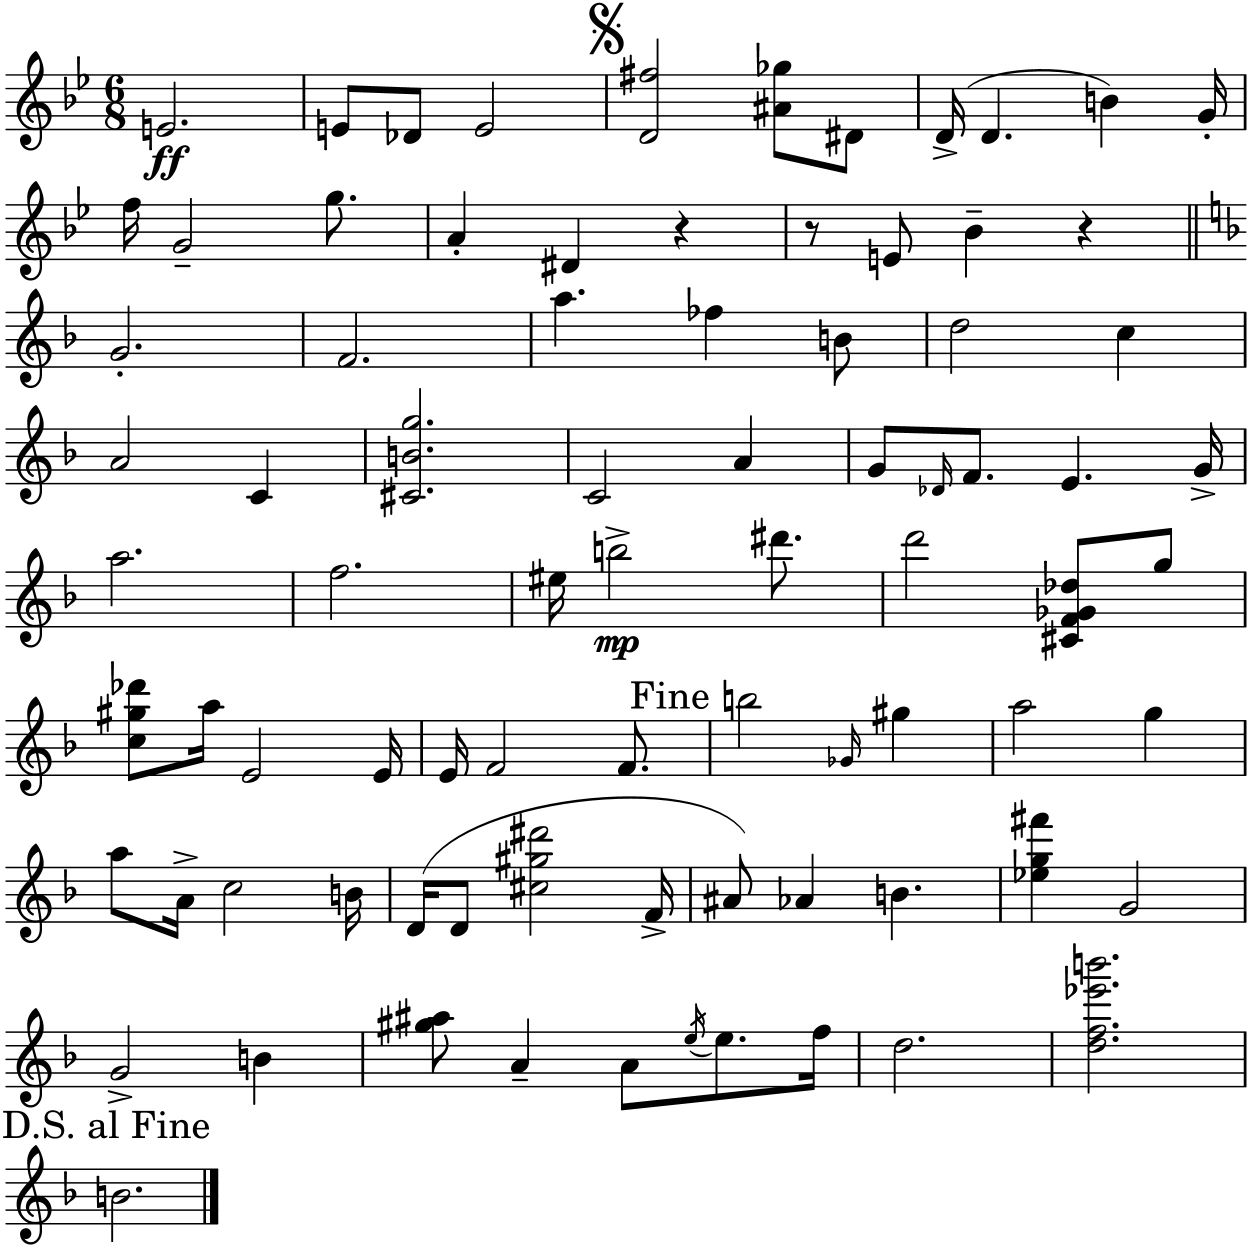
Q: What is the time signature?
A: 6/8